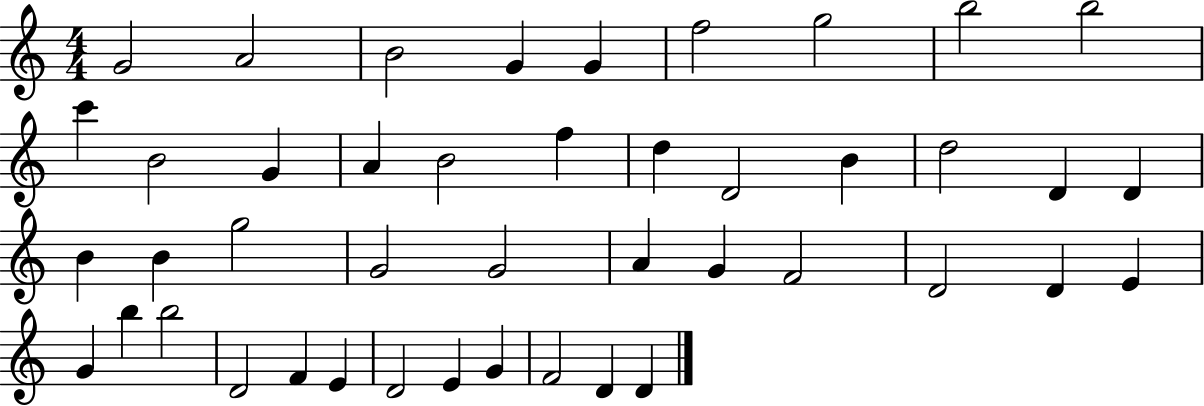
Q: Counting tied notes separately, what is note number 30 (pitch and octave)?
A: D4